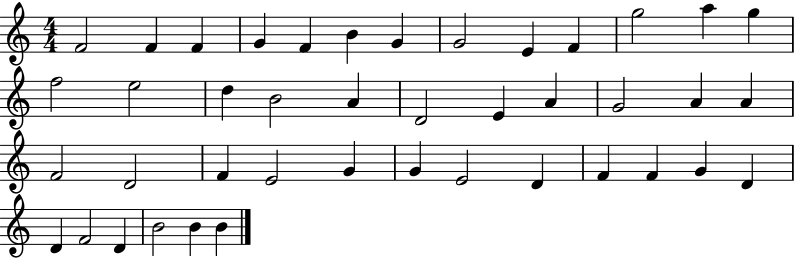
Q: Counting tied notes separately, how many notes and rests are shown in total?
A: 42